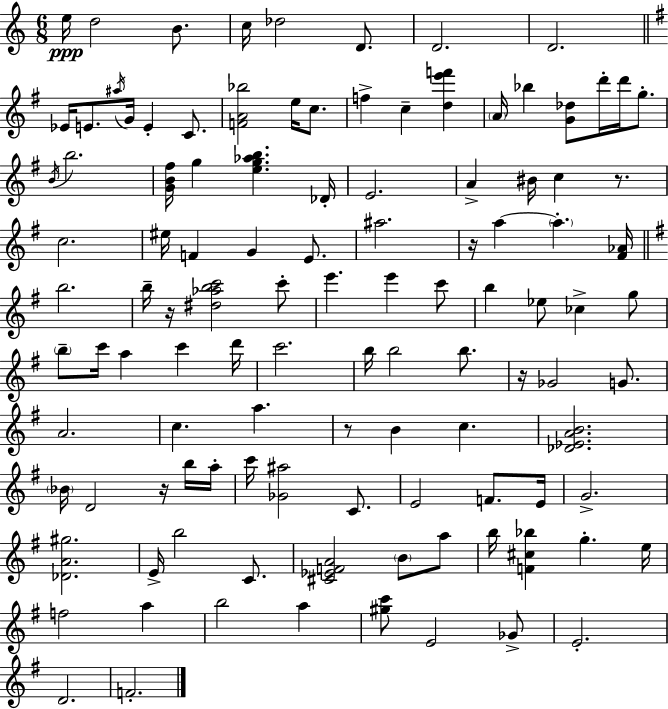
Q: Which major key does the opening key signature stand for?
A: C major